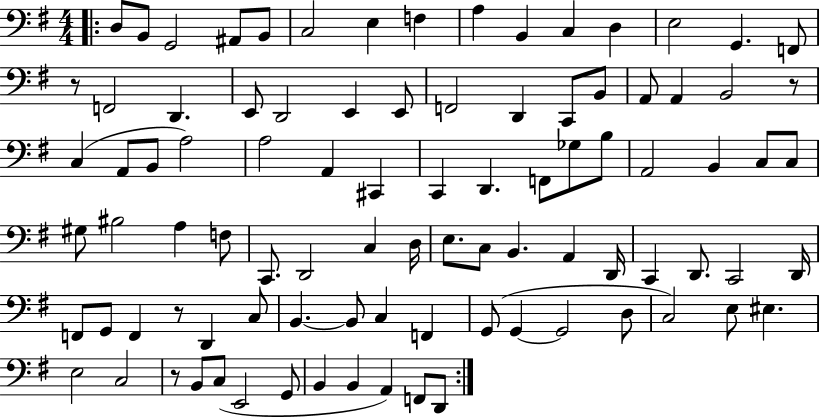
D3/e B2/e G2/h A#2/e B2/e C3/h E3/q F3/q A3/q B2/q C3/q D3/q E3/h G2/q. F2/e R/e F2/h D2/q. E2/e D2/h E2/q E2/e F2/h D2/q C2/e B2/e A2/e A2/q B2/h R/e C3/q A2/e B2/e A3/h A3/h A2/q C#2/q C2/q D2/q. F2/e Gb3/e B3/e A2/h B2/q C3/e C3/e G#3/e B#3/h A3/q F3/e C2/e. D2/h C3/q D3/s E3/e. C3/e B2/q. A2/q D2/s C2/q D2/e. C2/h D2/s F2/e G2/e F2/q R/e D2/q C3/e B2/q. B2/e C3/q F2/q G2/e G2/q G2/h D3/e C3/h E3/e E#3/q. E3/h C3/h R/e B2/e C3/e E2/h G2/e B2/q B2/q A2/q F2/e D2/e